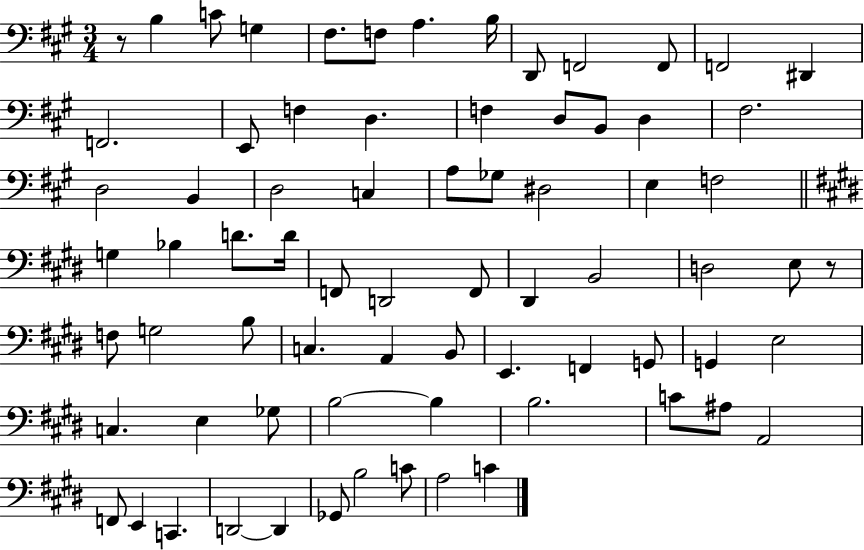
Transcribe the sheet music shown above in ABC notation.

X:1
T:
M:3/4
L:1/8
K:A clef=bass
z B,2 =C =G,2 | F,3/2 =F, A,3 B,/2 | D,, =F,,4 =F,, | =F,,4 ^D,,2 |
=F,,6 | E,, =F,2 D,3 | =F,2 D, B,, D,2 | F,6 |
D,4 B,,2 | D,4 =C,2 | A, _G, ^D,4 | E,2 =F,4 ||
K:E clef=bass
=G,2 _B,2 =D3/2 =D/2 | =F,, =D,,4 =F,, | D,,2 B,,4 | =D,4 E, z |
=F, =G,4 B, | =C,3 A,,2 B,, | E,,3 =F,,2 =G,, | =G,,2 E,4 |
=C,3 E,2 _G, | B,4- B,2 | B,6 | =C ^A, =A,,4 |
=F,, E,,2 =C,,3 | =D,,4- =D,,2 | _G,, B,4 =C | A,4 =C2 |]